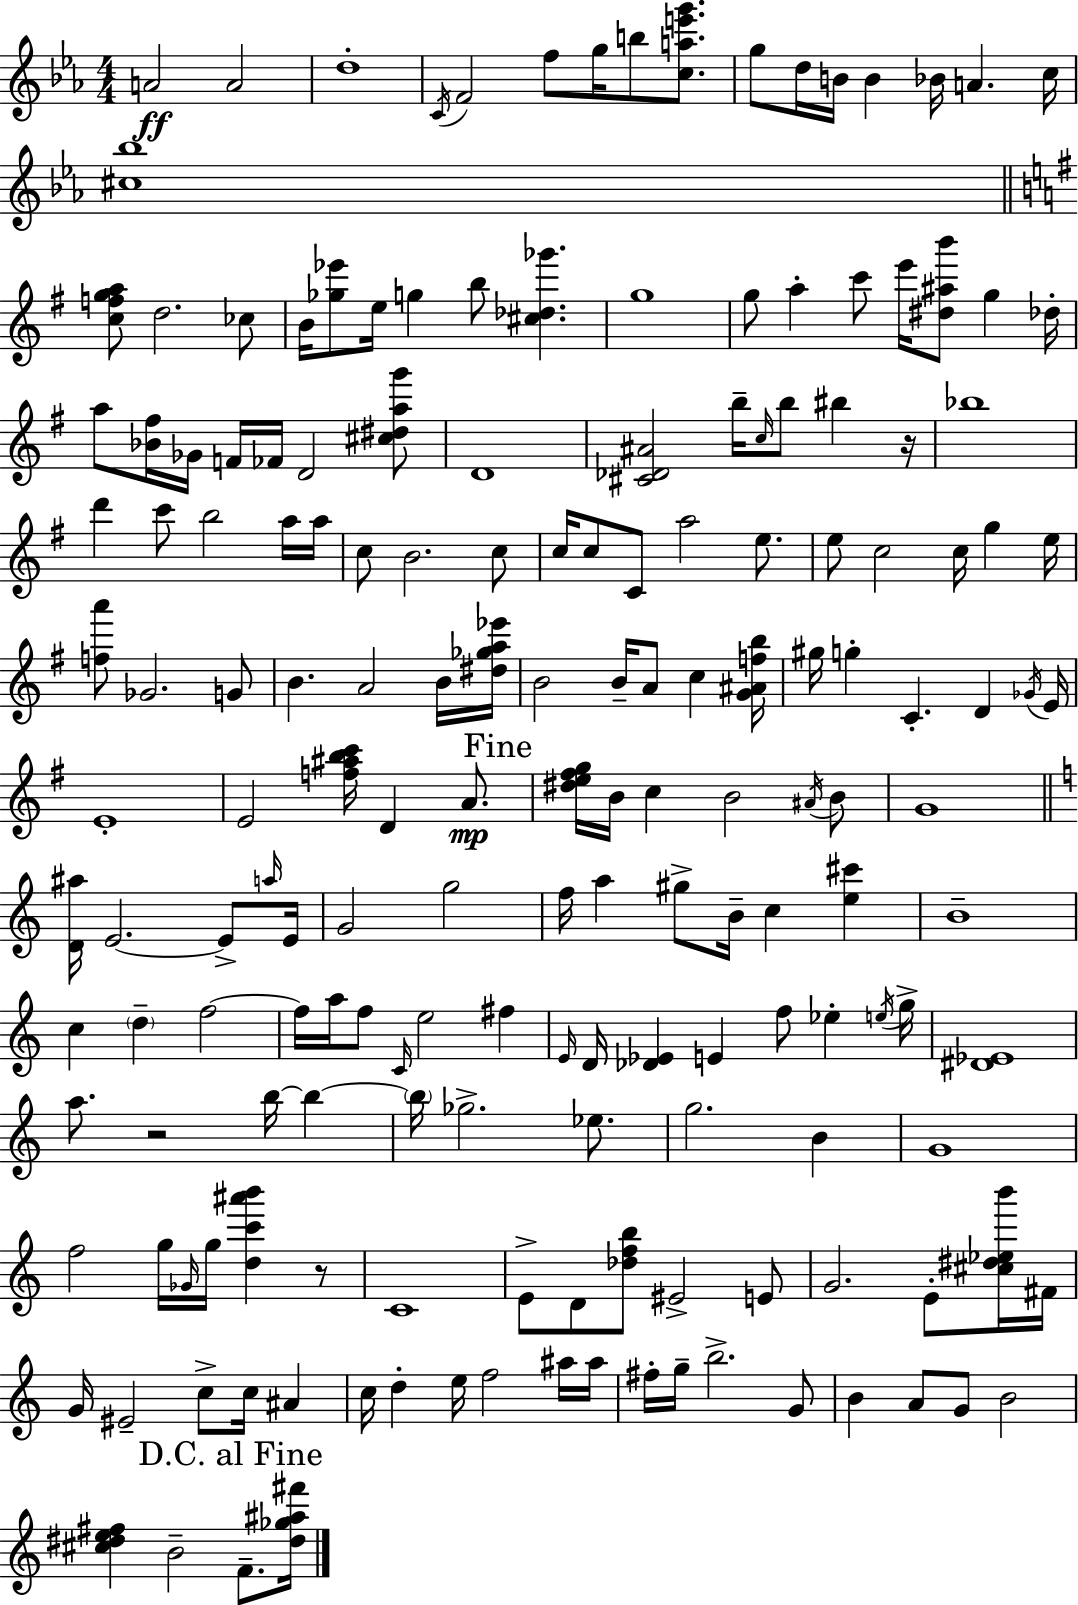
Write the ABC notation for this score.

X:1
T:
M:4/4
L:1/8
K:Cm
!ff!=A4 =A4 | .d8 | {/C/2} F4 f g/2 =b [c=a=e'g']3/2 | g d/2 =B/2 =B2 _B/2 =A3 c/2 |
[^cb]8 ||
K:G
[c=fga] d6 _c | B/2 [_g_e'] =e/2 =g2 b [^c_d_g']3 | g8 | g .a2 c' e'/2 [^d^ab'] g2 ._d/2 |
a [_Bf]/2 _G/2 =F/2 _F/2 D4 [^c^da=g'] | D8 | [^C_D^A]4 !tenuto!b/2 {=c/2} b ^b2 z/2 | _b8 |
d'2 c' b4 a/2 a/2 | c B6 c | c/2 c C a4 e3/2 | e c4 c/2 g2 e/2 |
[=fa'] _G6 =G | B3 A4 B/2 [^d_ga_e']/2 | B4 !tenuto!B/2 A c2 [G^A=fb]/2 | ^g/2 .=g2 .C3 D2 {/_G/2} E/2 |
.E8 | E4 [=f^abc']/2 D2 !mp!=A3/2 "^Fine"| [^defg]/2 B/2 c2 B4 {/^A/2} B | G8 ||
K:C
[D^a]/2 E6- !accent!E {=a/2} E/2 | G4 g4 | f/2 a2 !accent!^g !tenuto!B/2 c2 [e^c']2 | !tenuto!B8 |
c2 !tenuto!d2 f4- | f/2 a/2 f {C/2} e4 ^f2 | {E/2} D/2 [_D_E]2 =E2 f ._e2 {/=e/2} !accent!g/2 | [^D_E]8 |
a3/2 z4 b/2- b2- | b/2 !accent!_g6 _e3/2 | g6 B2 | G8 |
f4 g/2 {_G/2} =g/2 [dc'^a'b']2 z | C8 | !accent!E D [_dfb] !accent!^E4 =E | G6 .E [^c^d_eb']/2 ^F/2 |
G/2 !tenuto!^E4 !accent!c c/2 ^A2 | c/2 .d2 e/2 f4 ^a/2 ^a/2 | .^f/2 !tenuto!g/2 !accent!b6 G | B2 A G B4 |
[^c^de^f]2 !tenuto!B4 !tenuto!=F3/2 [^d_g^a^f']/2 "^D.C. al Fine"|]